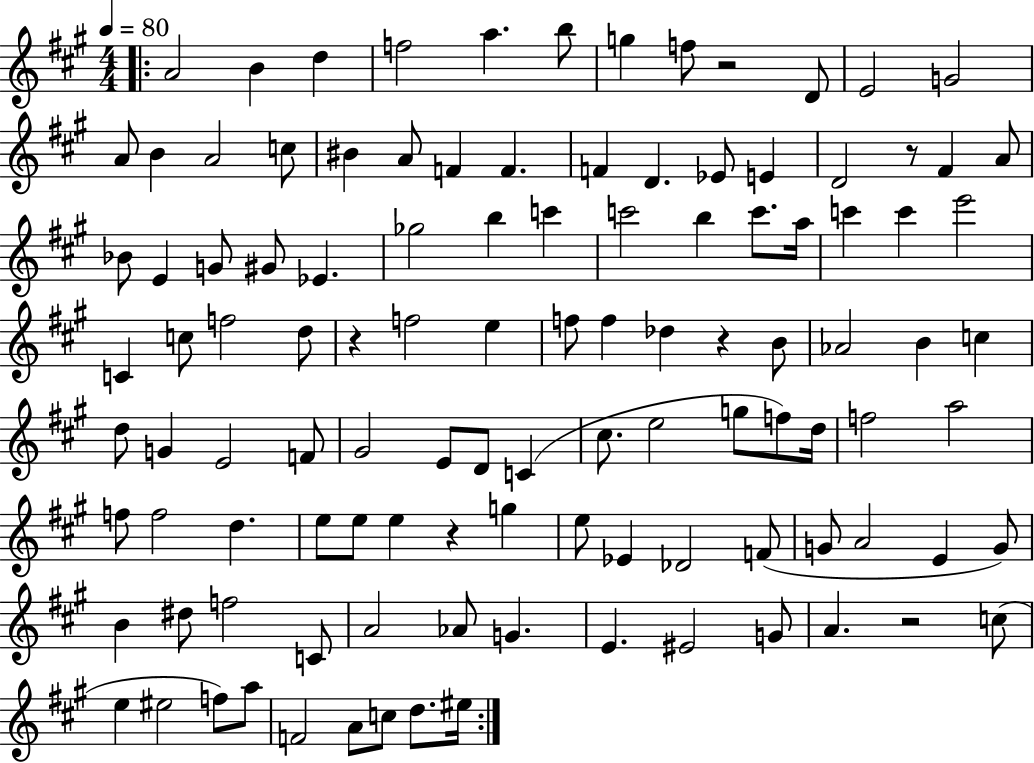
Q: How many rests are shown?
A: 6